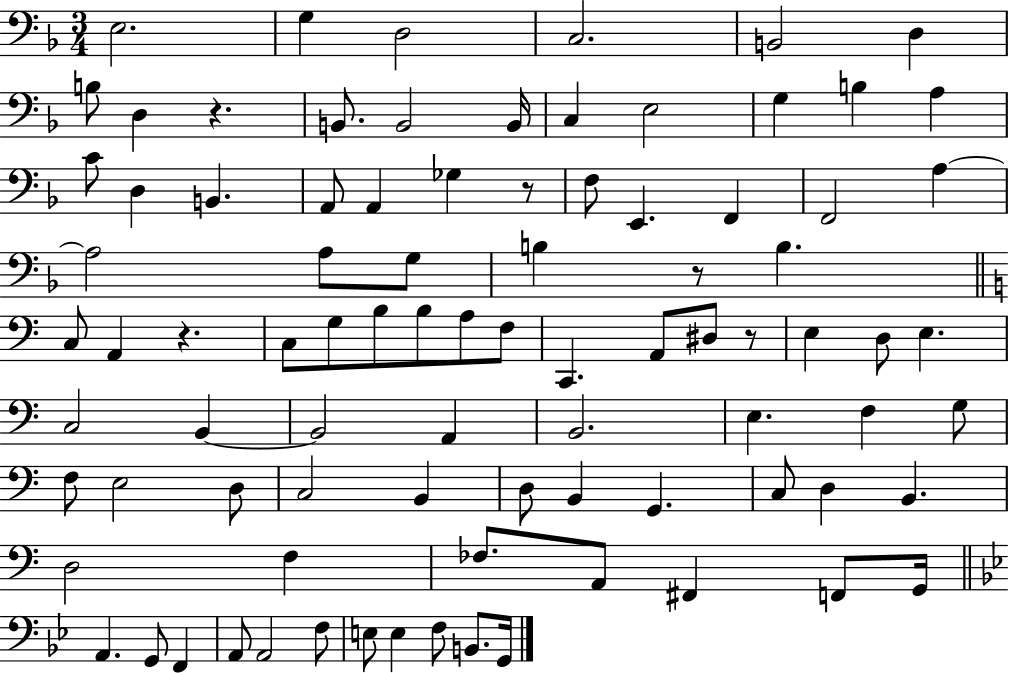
{
  \clef bass
  \numericTimeSignature
  \time 3/4
  \key f \major
  e2. | g4 d2 | c2. | b,2 d4 | \break b8 d4 r4. | b,8. b,2 b,16 | c4 e2 | g4 b4 a4 | \break c'8 d4 b,4. | a,8 a,4 ges4 r8 | f8 e,4. f,4 | f,2 a4~ | \break a2 a8 g8 | b4 r8 b4. | \bar "||" \break \key c \major c8 a,4 r4. | c8 g8 b8 b8 a8 f8 | c,4. a,8 dis8 r8 | e4 d8 e4. | \break c2 b,4~ | b,2 a,4 | b,2. | e4. f4 g8 | \break f8 e2 d8 | c2 b,4 | d8 b,4 g,4. | c8 d4 b,4. | \break d2 f4 | fes8. a,8 fis,4 f,8 g,16 | \bar "||" \break \key g \minor a,4. g,8 f,4 | a,8 a,2 f8 | e8 e4 f8 b,8. g,16 | \bar "|."
}